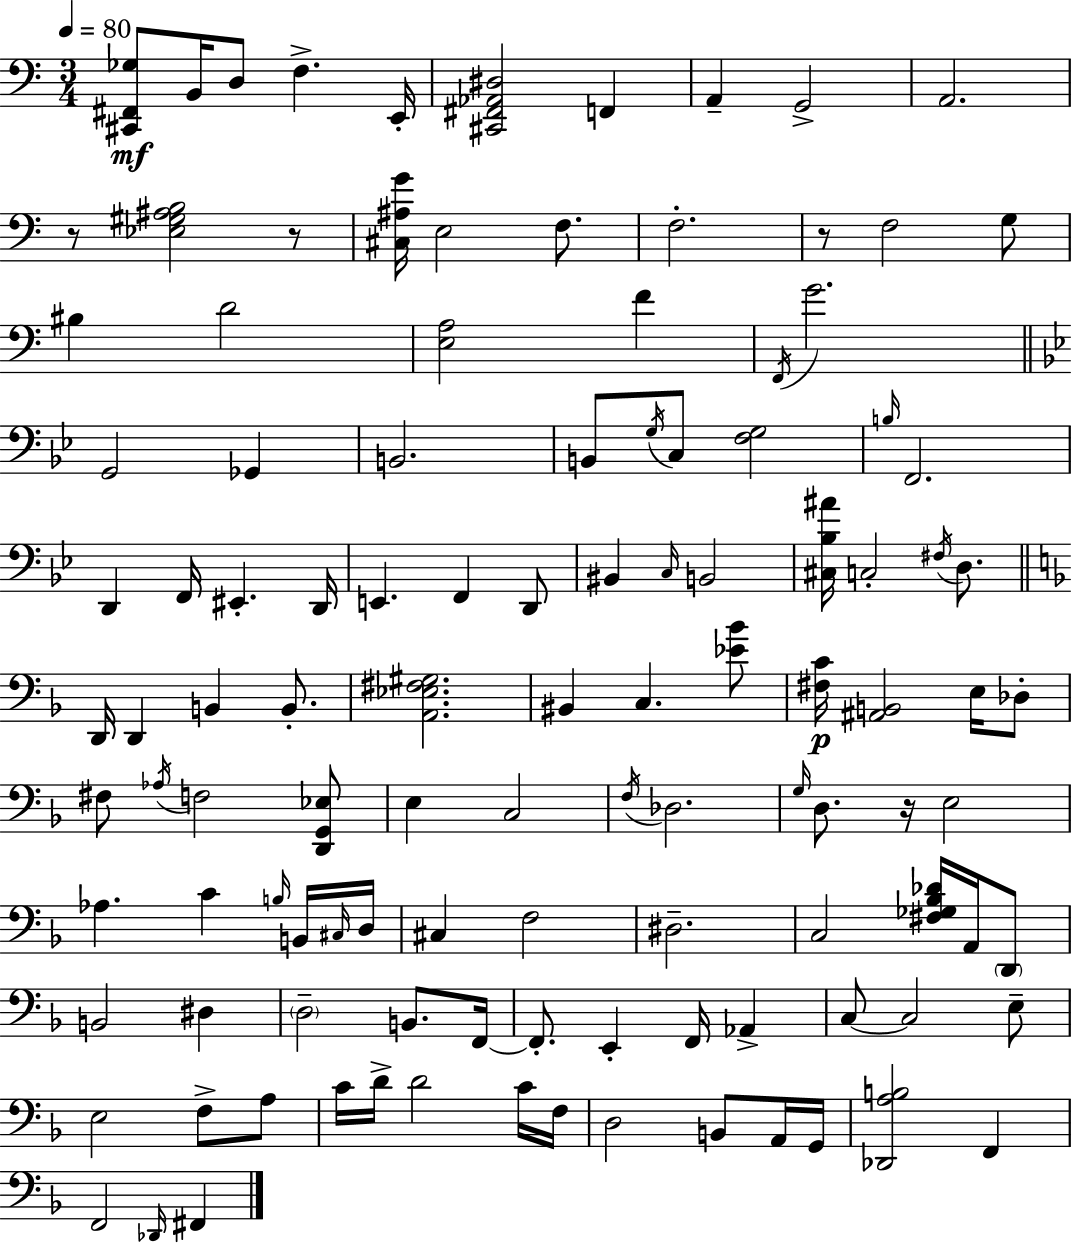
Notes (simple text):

[C#2,F#2,Gb3]/e B2/s D3/e F3/q. E2/s [C#2,F#2,Ab2,D#3]/h F2/q A2/q G2/h A2/h. R/e [Eb3,G#3,A#3,B3]/h R/e [C#3,A#3,G4]/s E3/h F3/e. F3/h. R/e F3/h G3/e B#3/q D4/h [E3,A3]/h F4/q {F2/s} G4/h. G2/h Gb2/q B2/h. B2/e {G3/s} C3/e [F3,G3]/h {B3/s} F2/h. D2/q F2/s E#2/q. D2/s E2/q. F2/q D2/e B#2/q {C3/s} B2/h [C#3,Bb3,A#4]/s C3/h {F#3/s} D3/e. D2/s D2/q B2/q B2/e. [A2,Eb3,F#3,G#3]/h. B#2/q C3/q. [Eb4,Bb4]/e [F#3,C4]/s [A#2,B2]/h E3/s Db3/e F#3/e {Ab3/s} F3/h [D2,G2,Eb3]/e E3/q C3/h {F3/s} Db3/h. {G3/s} D3/e. R/s E3/h Ab3/q. C4/q {B3/s} B2/s {C#3/s} D3/s C#3/q F3/h D#3/h. C3/h [F#3,Gb3,Bb3,Db4]/s A2/s D2/e B2/h D#3/q D3/h B2/e. F2/s F2/e. E2/q F2/s Ab2/q C3/e C3/h E3/e E3/h F3/e A3/e C4/s D4/s D4/h C4/s F3/s D3/h B2/e A2/s G2/s [Db2,A3,B3]/h F2/q F2/h {Db2/s} F#2/q